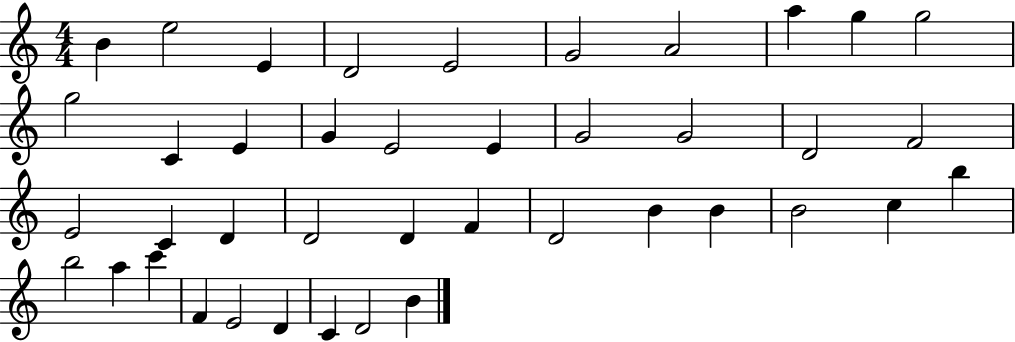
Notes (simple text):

B4/q E5/h E4/q D4/h E4/h G4/h A4/h A5/q G5/q G5/h G5/h C4/q E4/q G4/q E4/h E4/q G4/h G4/h D4/h F4/h E4/h C4/q D4/q D4/h D4/q F4/q D4/h B4/q B4/q B4/h C5/q B5/q B5/h A5/q C6/q F4/q E4/h D4/q C4/q D4/h B4/q